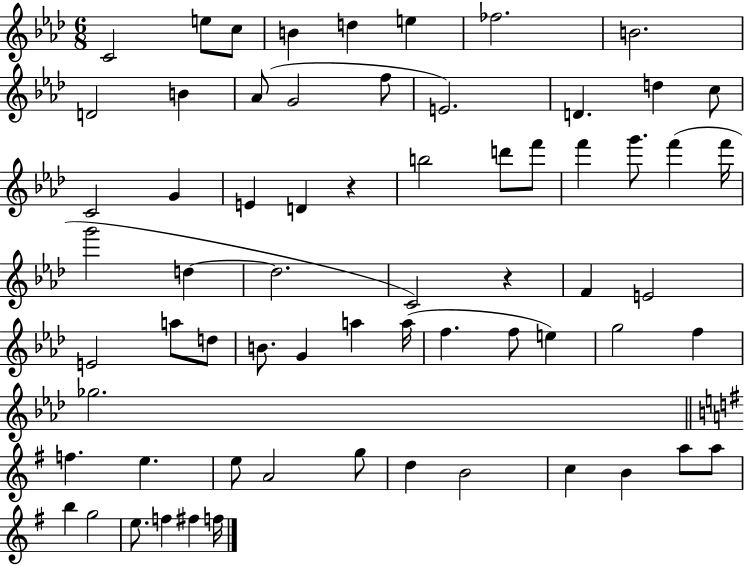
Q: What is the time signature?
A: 6/8